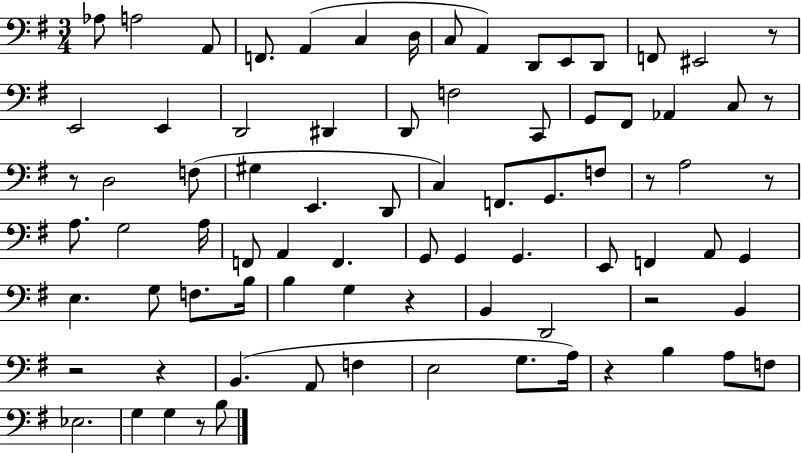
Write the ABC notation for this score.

X:1
T:
M:3/4
L:1/8
K:G clef=bass
_A, =A,4 =A,, | =F,,3/2 (A,,2 C,2 D,/2 | C, A,,2) D,, E,, D,, | =F,, ^E,,4 z |
E,,4 E,,2 | D,,4 ^D,,2 | D,, =F,4 C,, | G,, F,, _A,,2 C, z |
z D,4 (=F, | ^G,2 E,,3 D,, | C,2) =F,,3/2 G,,3/2 =F, | z A,4 z |
A,3/2 G,4 A,/2 | =F,, A,,2 =F,,3 | G,, G,,2 G,,3 | E,, =F,,2 A,, G,,2 |
E,3 G, =F,3/2 B,/2 | B,2 G,2 z2 | B,,2 D,,4 | z4 B,,2 |
z4 z2 | (B,,3 A,, =F,2 | E,4 G,3/2 A,/2) | z2 B,2 A, =F, |
_E,6 | G,2 G,2 z B, |]